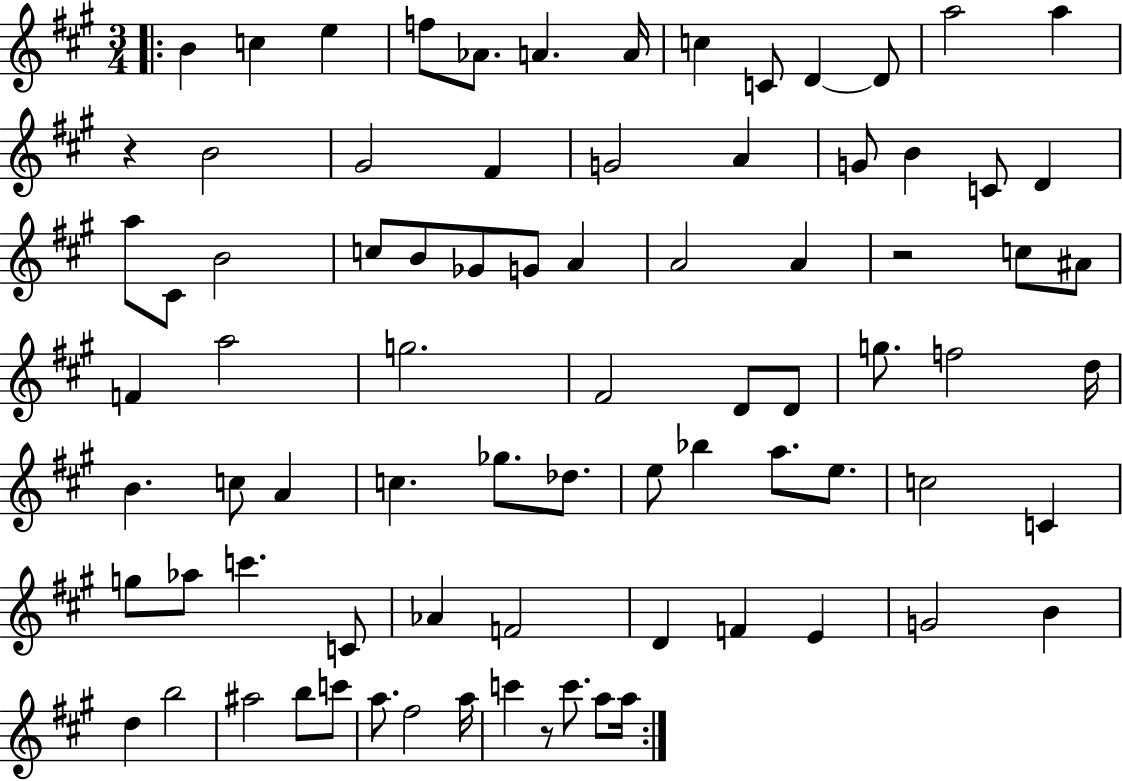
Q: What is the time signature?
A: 3/4